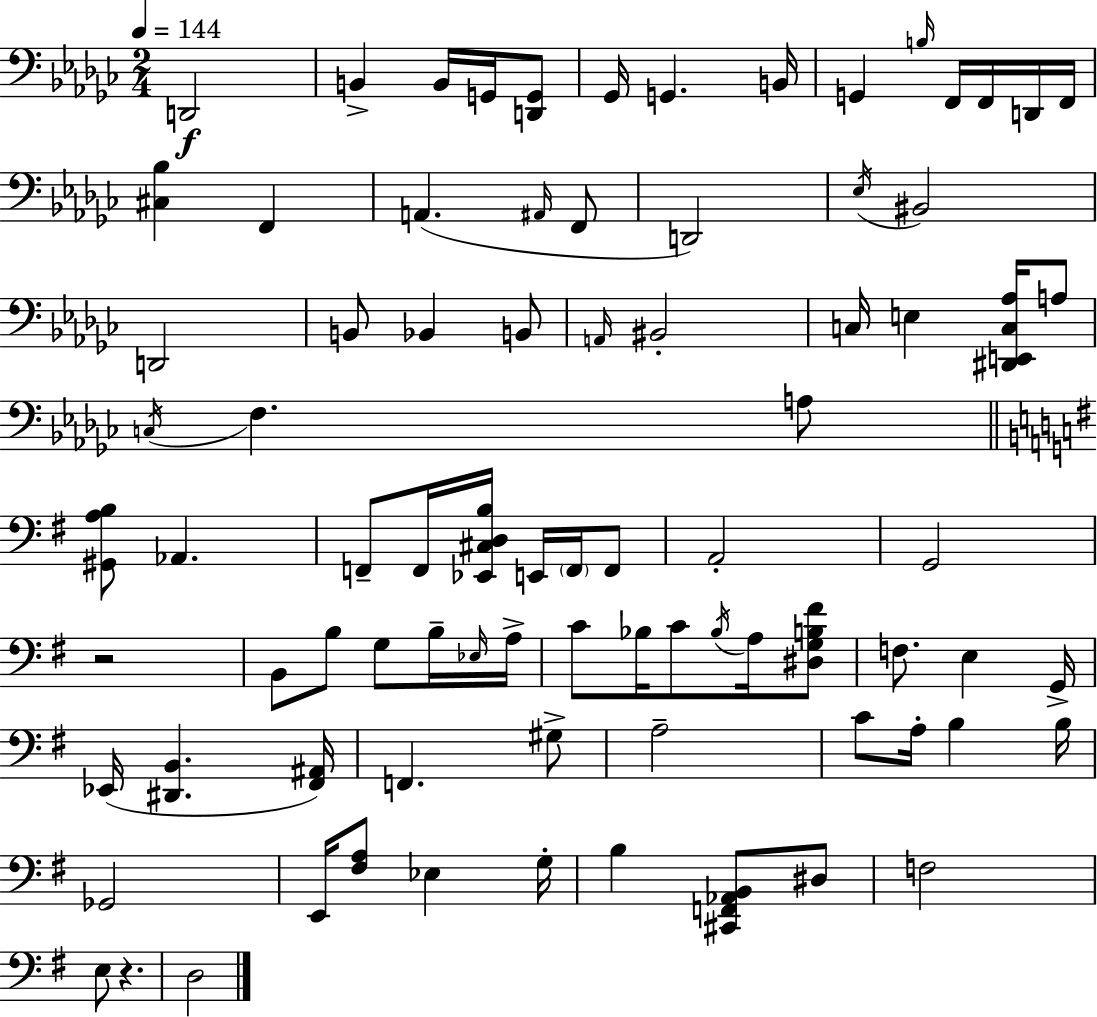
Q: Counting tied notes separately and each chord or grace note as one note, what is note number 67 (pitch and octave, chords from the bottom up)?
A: C4